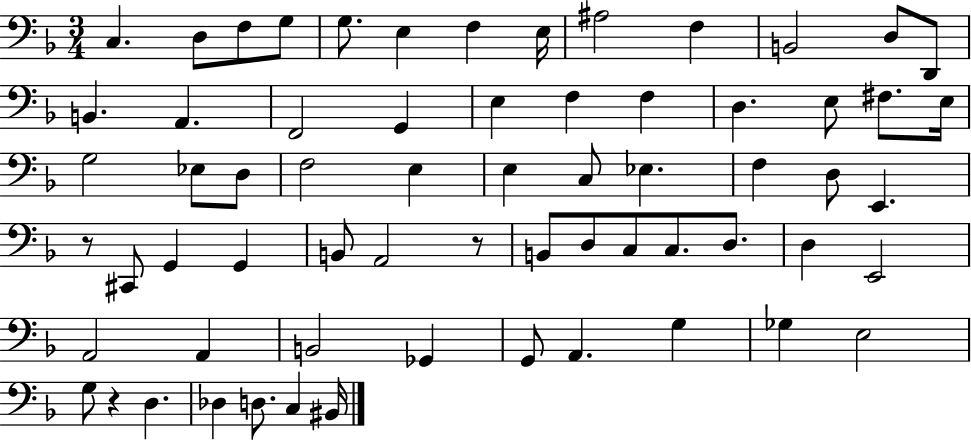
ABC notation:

X:1
T:
M:3/4
L:1/8
K:F clef=bass
C,3 D, F, G, | G,3/2 E,2 F,2 E,/2 | ^A,4 F,2 | =B,,4 D, D,, |
=B,,3 A,,3 | F,,4 G,,2 | E,2 F,2 F,2 | D,3 E, ^F,3/2 E,/2 |
G,4 _E, D, | F,4 E,2 | E,2 C, _E,3 | F,2 D, E,,3 |
z ^C,, G,,2 G,,2 | =B,, A,,4 z | =B,, D, C, C,3/2 D,3/2 | D,2 E,,4 |
A,,4 A,,2 | =B,,4 _G,,2 | G,, A,,3 G,2 | _G,2 E,4 |
G, z2 D,3 | _D,2 =D,3/2 C,2 ^B,,/2 |]